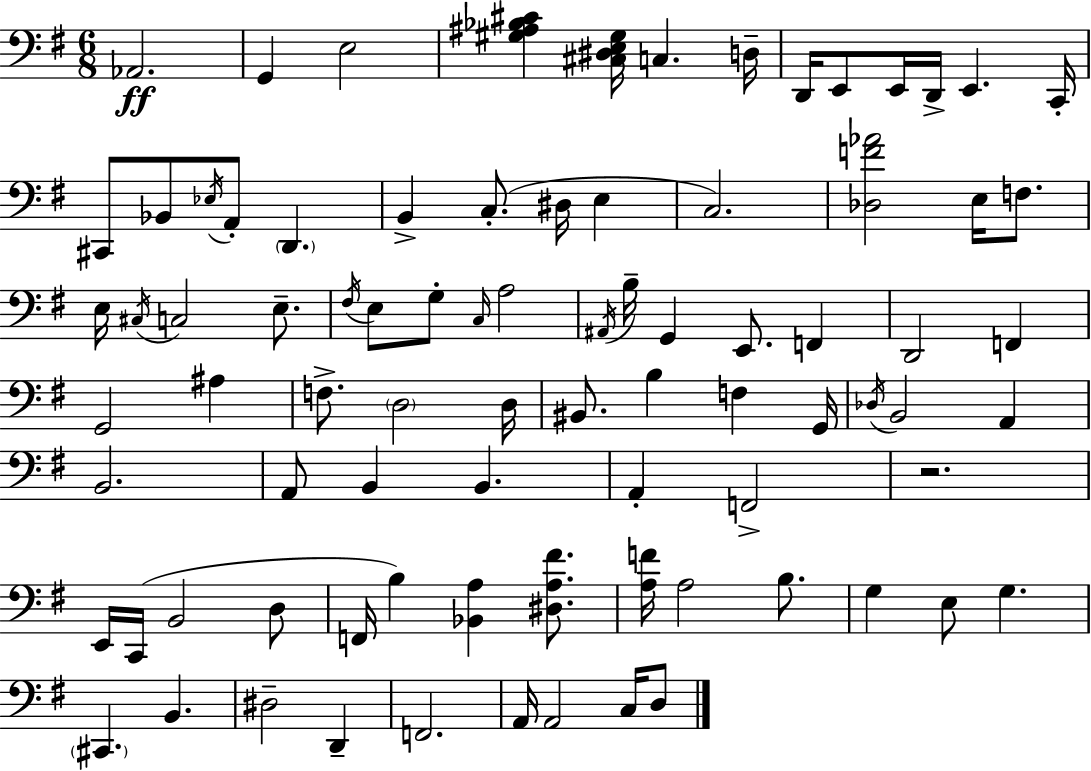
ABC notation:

X:1
T:
M:6/8
L:1/8
K:G clef=bass
!ff!_A,,6 | G,,2 E,4 | [^G,^A,_B,^C]2 [^C,^D,E,^G,]/2 =C,3 !tenuto!=D,/2 | D,,/2 E,, E,,/2 !accent!D,,/2 E,,3 .C,,/2 |
^C,, _B,, {/_E,/2} .A,, D,,3 | !accent!B,,2 (.C,3/2 ^D,/2 E,2 | C,6) | [_D,=F_A]4 E,/2 =F,3/2 |
E,/2 {/^C,/2} =C,4 !tenuto!E,3/2 | {/F,/2} E, .G, {C,/2} A,4 | {/^A,,/2} !tenuto!B,/2 G,,2 E,,3/2 =F,,2 | D,,4 =F,,2 |
G,,4 ^A,2 | !accent!=F,3/2 D,4 D,/2 | ^B,,3/2 =B,2 =F,2 G,,/2 | {/_D,/2} B,,4 A,,2 |
B,,6 | A,, B,,2 B,,3 | .A,,2 !accent!=F,,4 | z6 |
E,,/2 (C,,/2 B,,4 D, | =F,,/2 B,2) [_B,,A,]2 [^D,A,^F]3/2 | [A,=F]/2 A,4 B,3/2 | G,2 E, G,3 |
^C,,3 B,,3 | !tenuto!^D,4 !tenuto!=D,,2 | =F,,6 | A,,/2 A,,4 C,/2 D, |]